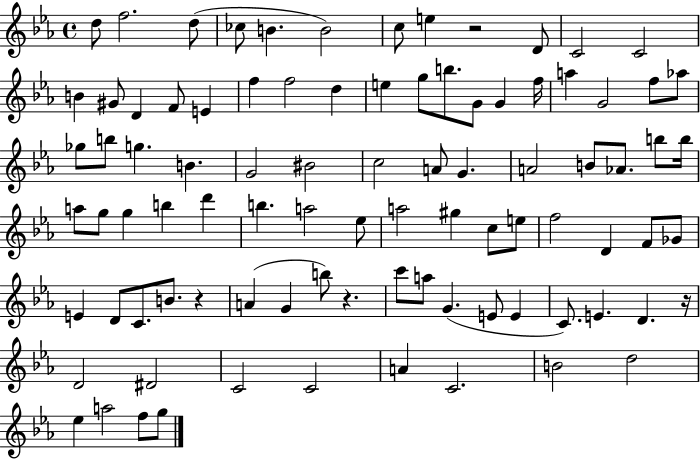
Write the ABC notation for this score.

X:1
T:
M:C
L:1/8
K:Eb
d f6 (d | _c =B3 =B4) | c =e2 z4 D | C4 C4 |
=B2 ^G D2 F =E2 | f2 f4 d2 | =e2 g =b3/2 G G2 f/2 | =a2 G4 f _a |
_g =b =g3 =B3 | G4 ^B4 | c4 =A G3 | =A4 =B _A3/2 =b =b/2 |
=a g g2 =b2 d'2 | =b3 =a4 e | =a4 ^g2 c =e | f4 D2 F _G |
=E2 D C3/2 =B3/2 z2 | (=A2 G2 =b) z3 | c' =a (G3 =E =E2 | C3/2) =E3 D3 z/2 |
D4 ^D4 | C4 C4 | =A2 C6 | =B4 d4 |
e2 =a4 f g |]